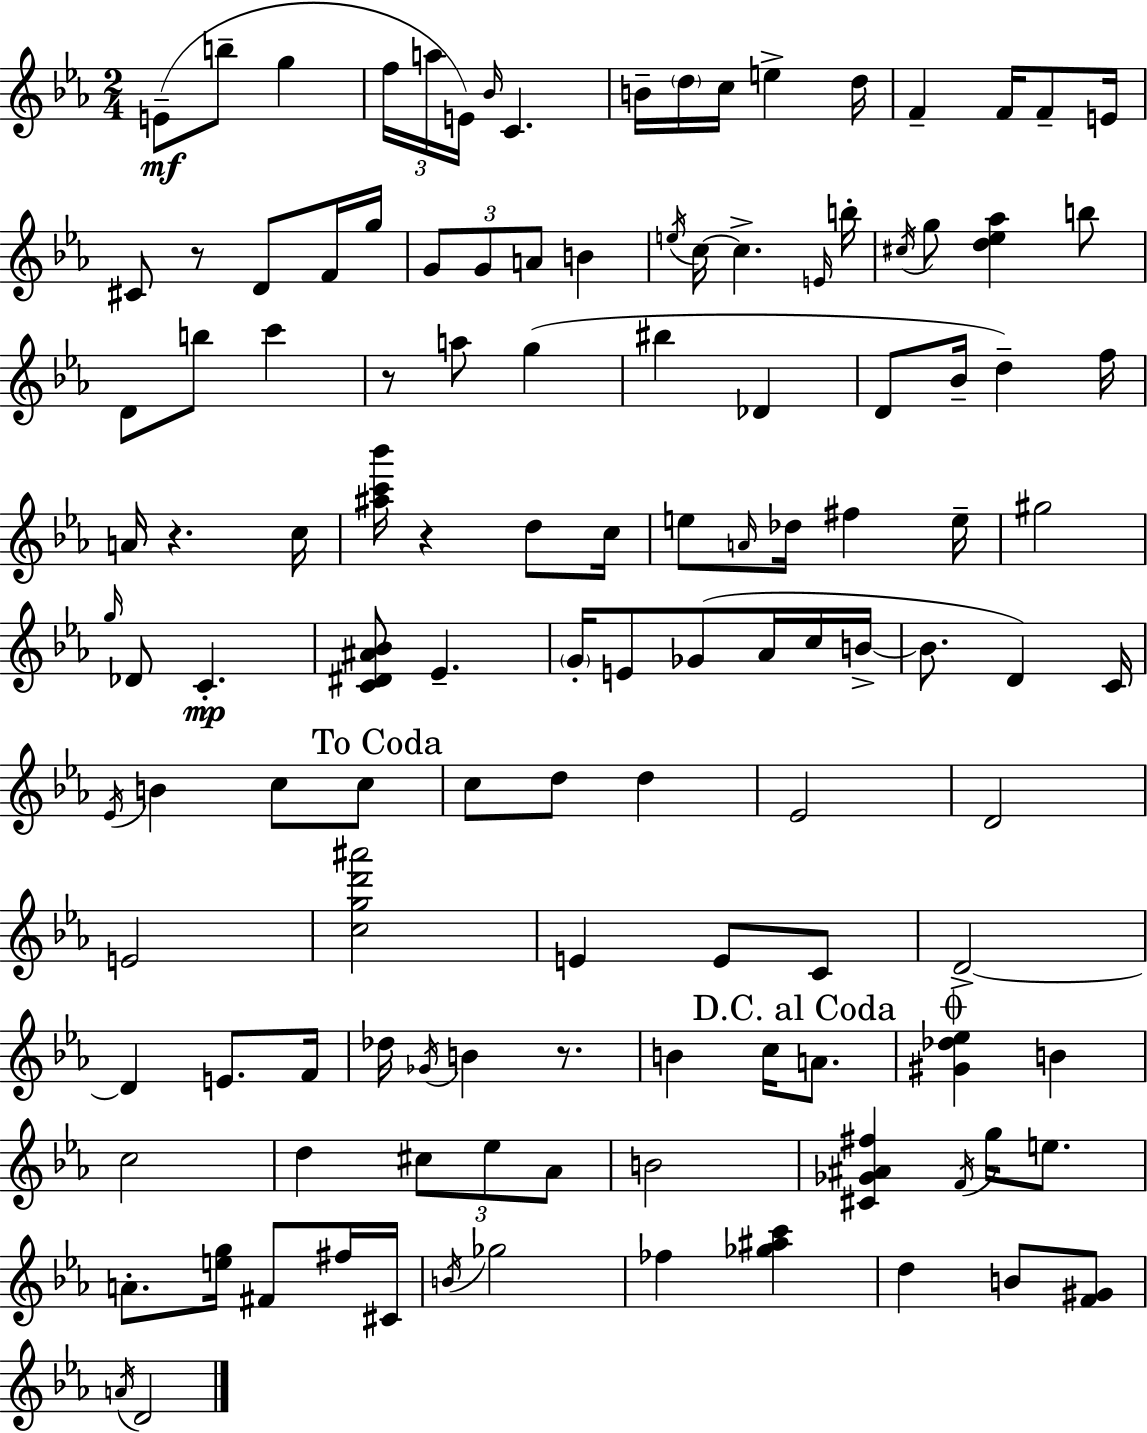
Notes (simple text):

E4/e B5/e G5/q 3(F5/s A5/s E4/s) {Bb4/s} C4/q. B4/s D5/s C5/s E5/q D5/s F4/q F4/s F4/e E4/s C#4/e R/e D4/e F4/s G5/s 3(G4/e G4/e A4/e) B4/q {E5/s} C5/s C5/q. {E4/s} B5/s {C#5/s} G5/e [D5,Eb5,Ab5]/q B5/e D4/e B5/e C6/q R/e A5/e G5/q B#5/q Db4/q D4/e Bb4/s D5/q F5/s A4/s R/q. C5/s [A#5,C6,Bb6]/s R/q D5/e C5/s E5/e {A4/s} Db5/s F#5/q E5/s G#5/h {G5/s} Db4/e C4/q. [C4,D#4,A#4,Bb4]/e Eb4/q. G4/s E4/e Gb4/e Ab4/s C5/s B4/s B4/e. D4/q C4/s {Eb4/s} B4/q C5/e C5/e C5/e D5/e D5/q Eb4/h D4/h E4/h [C5,G5,D6,A#6]/h E4/q E4/e C4/e D4/h D4/q E4/e. F4/s Db5/s {Gb4/s} B4/q R/e. B4/q C5/s A4/e. [G#4,Db5,Eb5]/q B4/q C5/h D5/q 3(C#5/e Eb5/e Ab4/e) B4/h [C#4,Gb4,A#4,F#5]/q {F4/s} G5/s E5/e. A4/e. [E5,G5]/s F#4/e F#5/s C#4/s {B4/s} Gb5/h Fb5/q [Gb5,A#5,C6]/q D5/q B4/e [F4,G#4]/e {A4/s} D4/h